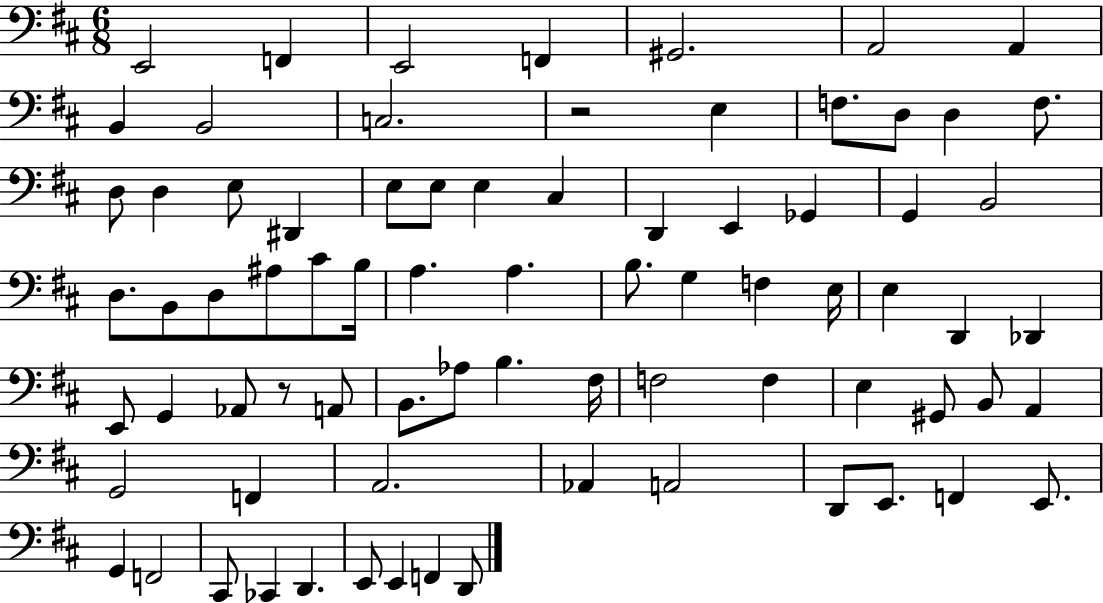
X:1
T:
M:6/8
L:1/8
K:D clef=bass
E,,4 =F,,2 | E,,4 =F,,2 | ^G,,6 | A,,4 A,,2 |
B,,2 B,,4 | =C,6 | z4 E,2 | =F,3/2 D, D,2 =F,3/2 |
D, D,2 E, ^D,,2 | E, E, E,2 C,2 | D,,2 E,,2 _G,,2 | G,,2 B,,4 |
D,3/2 B,, D, ^A, C B,/2 | A,3 A,3 | B,3/2 G,2 =F,2 E,/2 | E,2 D,,2 _D,,2 |
E,, G,,2 _A,, z =A,, | B,,3/2 _A, B,3 F,/2 | =F,4 =F,2 | E,2 ^G,, B,, A,,2 |
G,,4 =F,,2 | A,,6 | _A,,2 =A,,4 | D,, E,,3/2 =F,,2 E,,3/2 |
G,,2 =F,,4 | C,, _C,,2 D,,3 | E,, E,,2 =F,,2 D,, |]